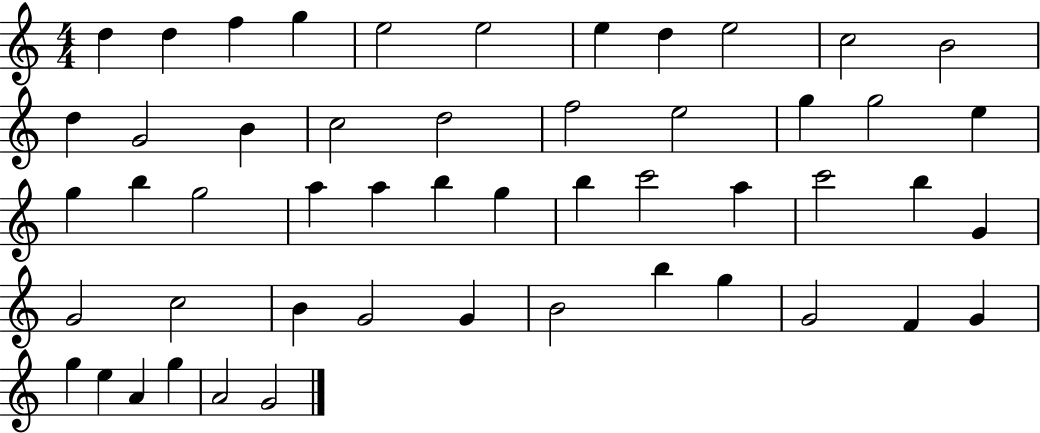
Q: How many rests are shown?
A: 0